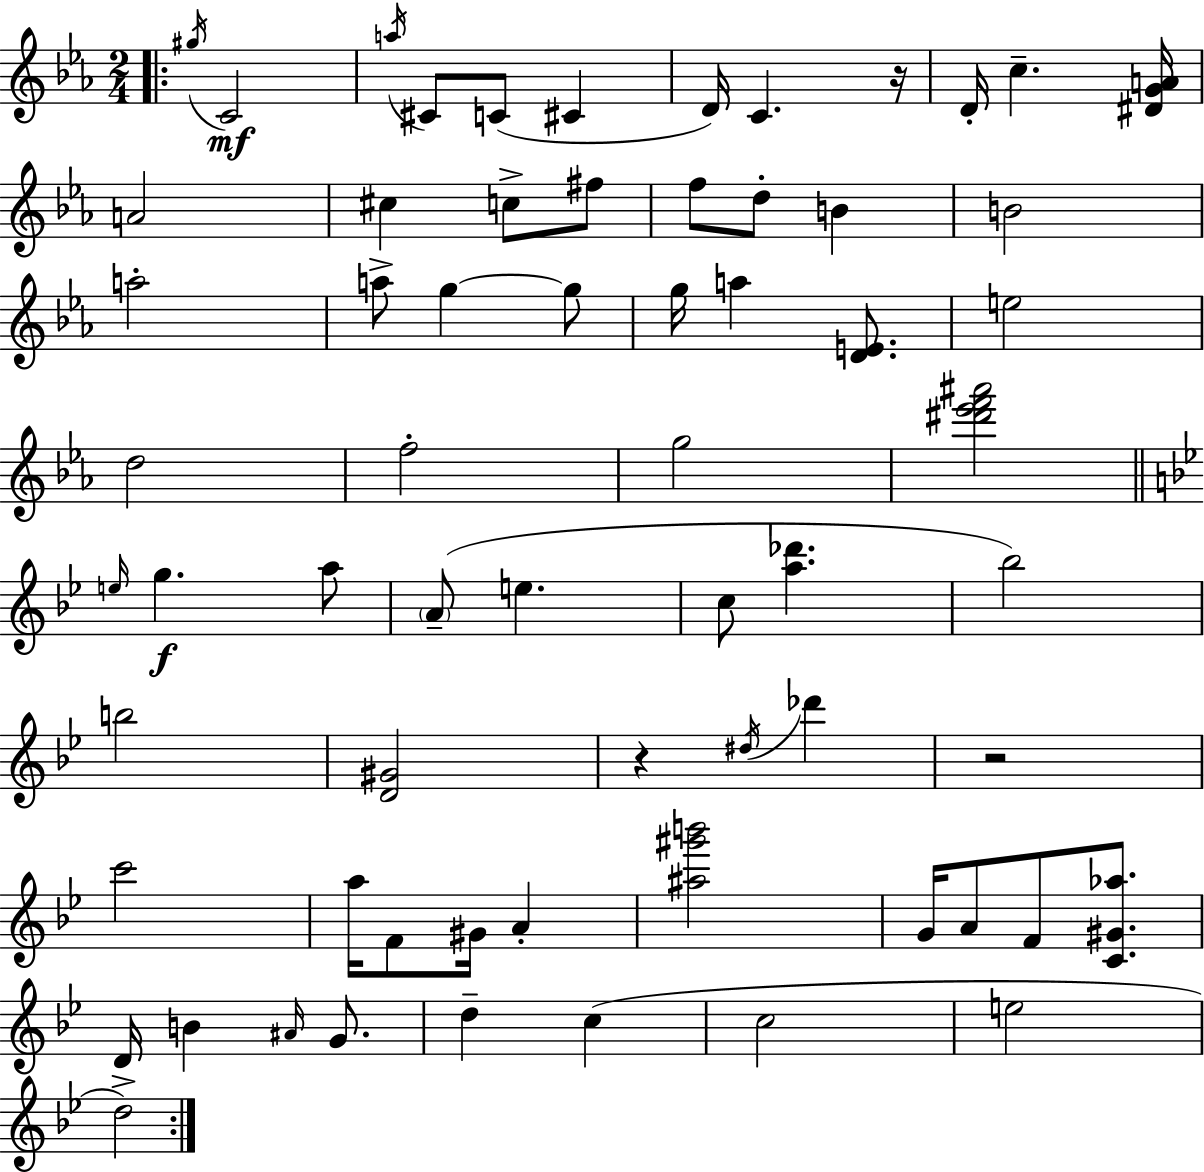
X:1
T:
M:2/4
L:1/8
K:Eb
|: {/^g/2} !mf!C4 | {/=a/2} ^C (=C ^C2 | D/2) C3 z/2 | .D/2 !tenuto!c3 [^DG=A]/2 |
=A4 | ^c2 !accent!=c ^f | f .d =B2 | =B4 |
.=a4 | !accent!=a g2- g | g/2 =a2 [D=E]3/2 | =e4 |
d4 | .f4 | g4 | [^d'e'f'^a']4 ||
K:Bb
{=e/2} !f!g3 a | (!tenuto!A =e3 | c [a_d']3 | b4) |
=b4 | [D^G]4 | z2 {/^d/2} _d'2 | z4 |
c'4 | a/2 F ^G/2 .A2 | [^a^g'=b']4 | G/2 A F [C^G_a]3/2 |
D/2 =B2 {^A/2} G3/2 | !tenuto!d2 (c2 | c4 | =e4 |
!accent!d4) :|